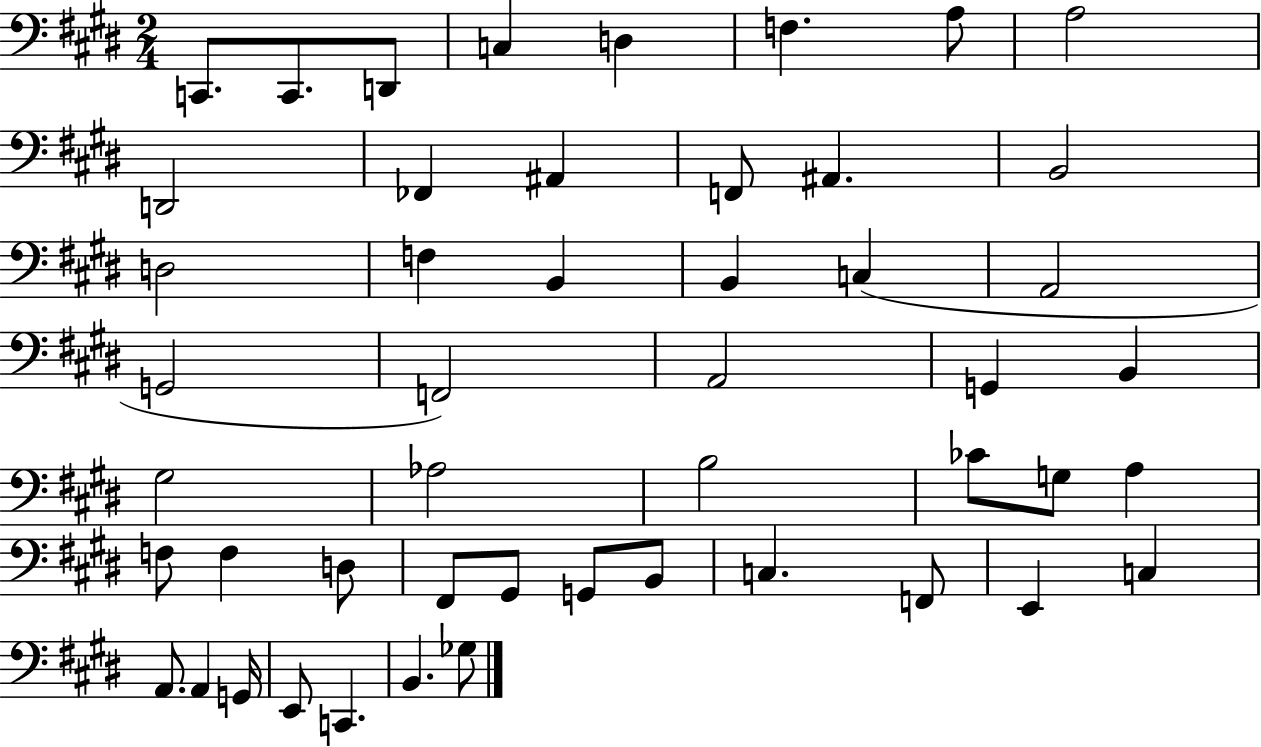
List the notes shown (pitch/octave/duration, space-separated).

C2/e. C2/e. D2/e C3/q D3/q F3/q. A3/e A3/h D2/h Fb2/q A#2/q F2/e A#2/q. B2/h D3/h F3/q B2/q B2/q C3/q A2/h G2/h F2/h A2/h G2/q B2/q G#3/h Ab3/h B3/h Cb4/e G3/e A3/q F3/e F3/q D3/e F#2/e G#2/e G2/e B2/e C3/q. F2/e E2/q C3/q A2/e. A2/q G2/s E2/e C2/q. B2/q. Gb3/e